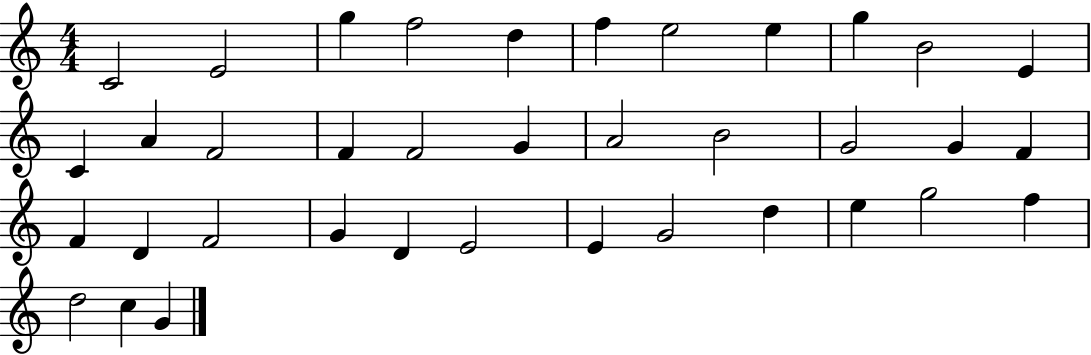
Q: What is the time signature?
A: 4/4